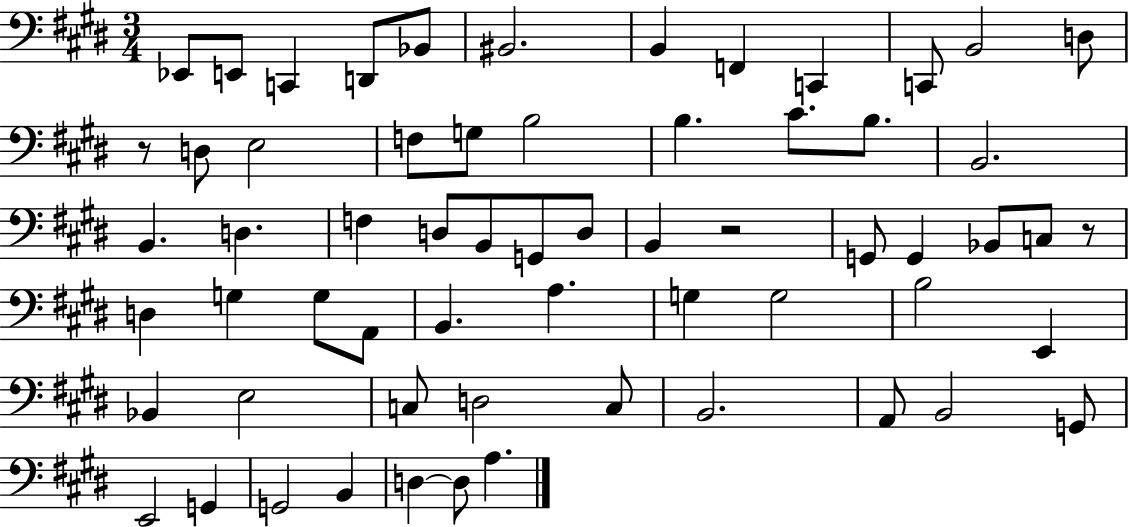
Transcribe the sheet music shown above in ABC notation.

X:1
T:
M:3/4
L:1/8
K:E clef=bass
_E,, =E,, =C,,2 =D,, _B,, | ^B,,6 | B,,2 =F,,2 =C,,2 | =C,, B,,4 =D, |
z =D, E,4 | =F, =G, B,4 | B,3 C3/2 B,3/2 | B,,6 |
B,,3 =D,3 | =F,2 =D, B,, =G,, =D, | B,,2 z4 | =G,, =G,,2 _B,, =C, z |
=D,2 =G,2 =G, A,, | B,,3 A,3 | =G,2 =G,4 | B,4 E,,2 |
_B,,2 E,4 | =C, =D,4 =C, | B,,6 | A,, B,,4 =G,, |
E,,4 =G,,2 | =G,,4 B,,2 | =D,2- =D, A,3 |]